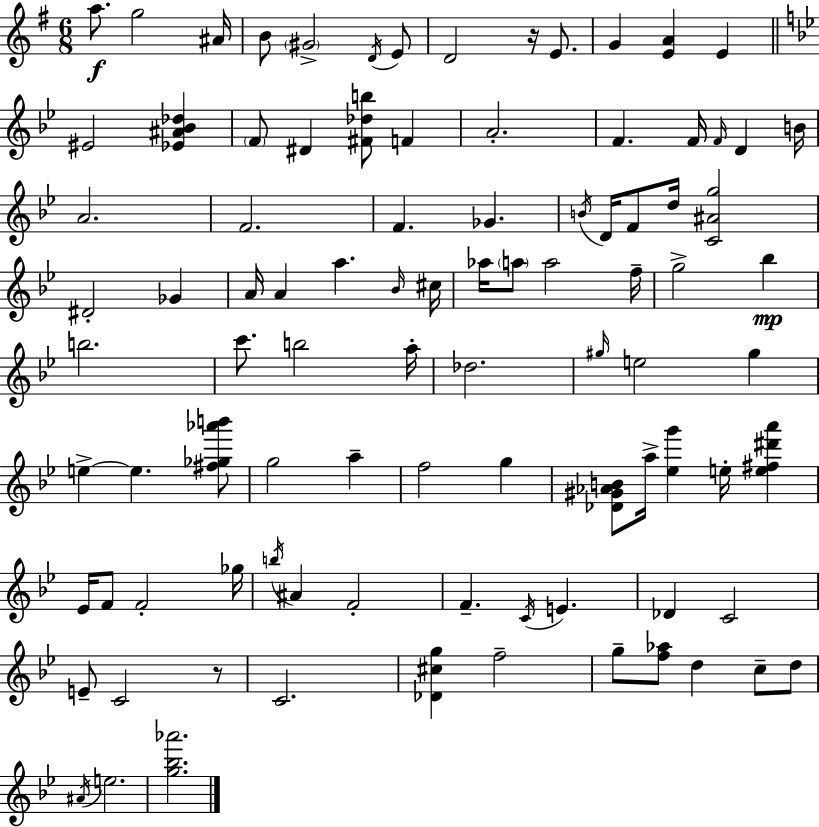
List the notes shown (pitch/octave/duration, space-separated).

A5/e. G5/h A#4/s B4/e G#4/h {D4/s} E4/e D4/h R/s E4/e. G4/q [E4,A4]/q E4/q E#4/h [Eb4,A#4,Bb4,Db5]/q F4/e D#4/q [F#4,Db5,B5]/e F4/q A4/h. F4/q. F4/s {F4/s} D4/q B4/s A4/h. F4/h. F4/q. Gb4/q. {B4/s} D4/s F4/e D5/s [C4,A#4,G5]/h D#4/h Gb4/q A4/s A4/q A5/q. {Bb4/s} C#5/s Ab5/s A5/e A5/h F5/s G5/h Bb5/q B5/h. C6/e. B5/h A5/s Db5/h. {G#5/s} E5/h G#5/q E5/q E5/q. [F#5,Gb5,Ab6,B6]/e G5/h A5/q F5/h G5/q [Db4,G#4,Ab4,B4]/e A5/s [Eb5,G6]/q E5/s [E5,F#5,D#6,A6]/q Eb4/s F4/e F4/h Gb5/s {B5/s} A#4/q F4/h F4/q. {C4/s} E4/q. Db4/q C4/h E4/e C4/h R/e C4/h. [Db4,C#5,G5]/q F5/h G5/e [F5,Ab5]/e D5/q C5/e D5/e {A#4/s} E5/h. [G5,Bb5,Ab6]/h.